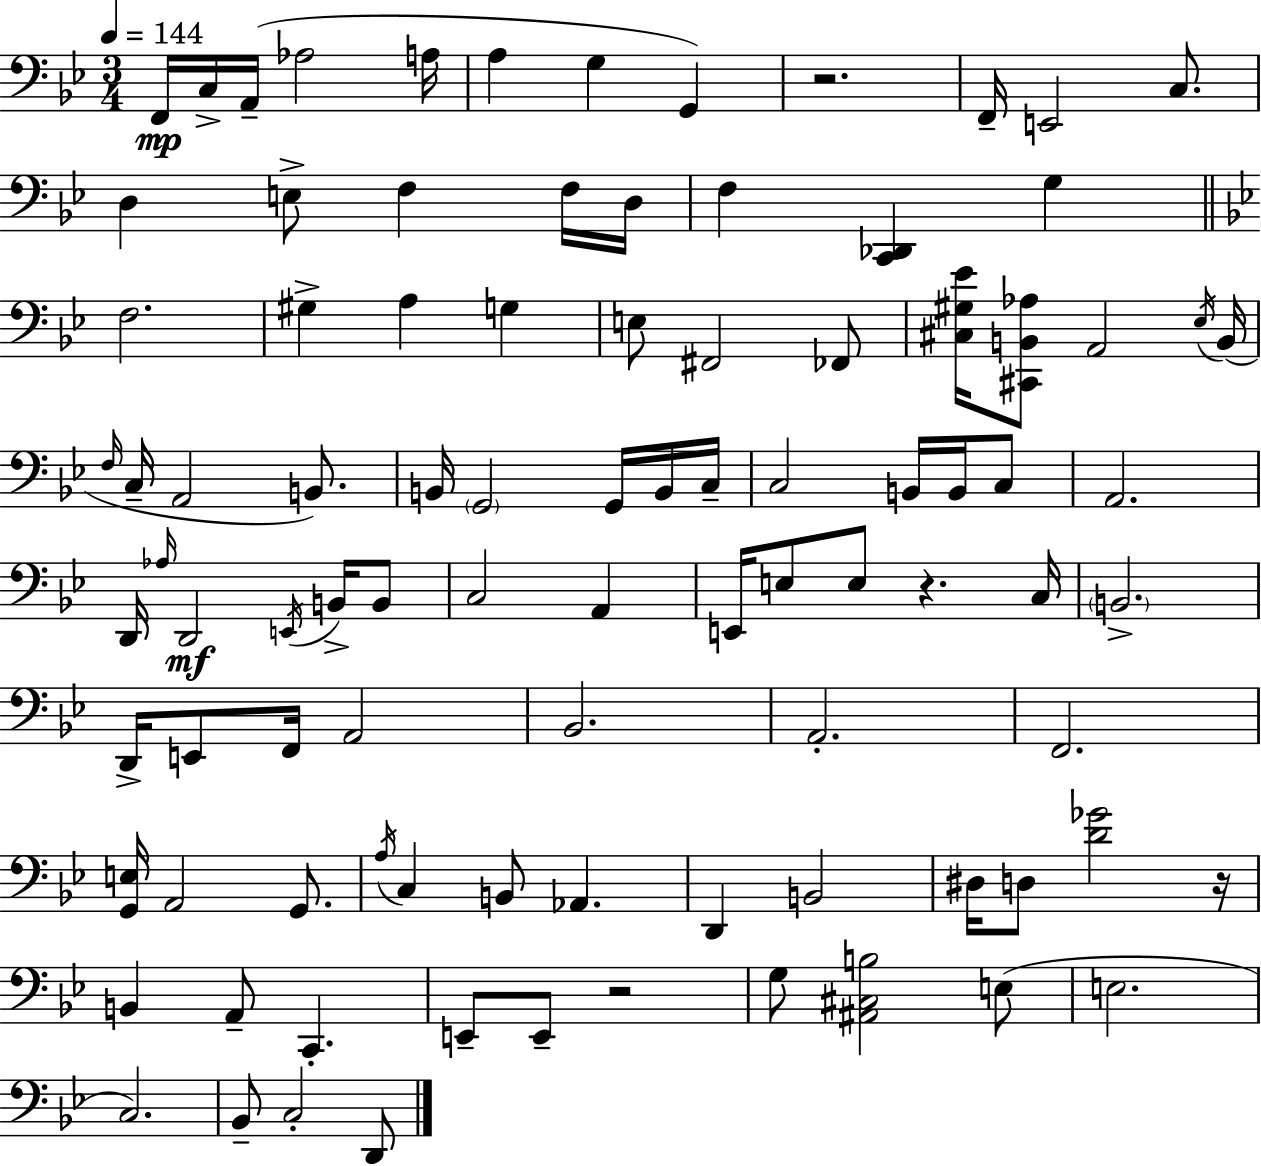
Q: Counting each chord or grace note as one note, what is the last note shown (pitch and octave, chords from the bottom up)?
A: D2